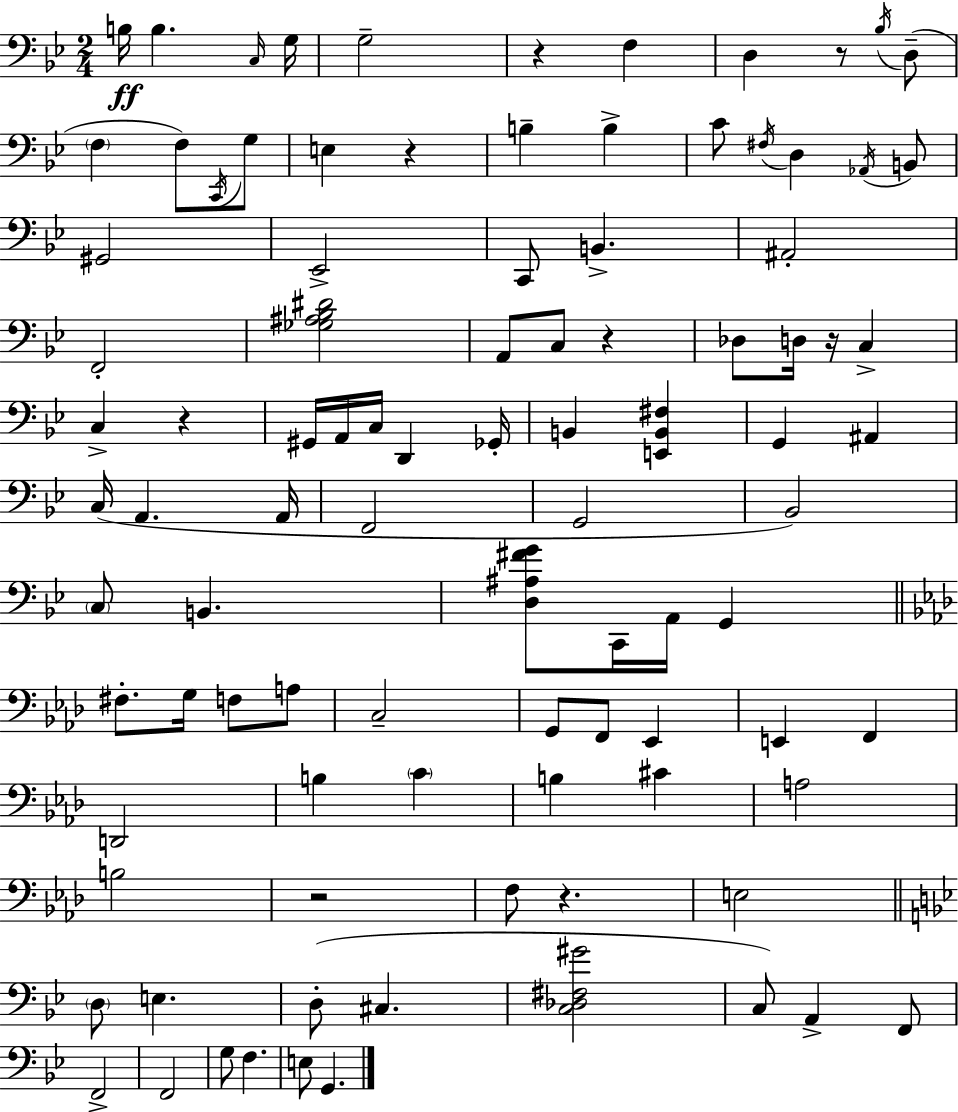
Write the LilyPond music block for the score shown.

{
  \clef bass
  \numericTimeSignature
  \time 2/4
  \key bes \major
  b16\ff b4. \grace { c16 } g16 | g2-- | r4 f4 | d4 r8 \acciaccatura { bes16 } d8--( | \break \parenthesize f4 f8) \acciaccatura { c,16 } g8 | e4 r4 | b4-- b4-> | c'8 \acciaccatura { fis16 } d4 \acciaccatura { aes,16 } b,8 | \break gis,2 | ees,2-> | c,8 b,4.-> | ais,2-. | \break f,2-. | <ges ais bes dis'>2 | a,8 c8 r4 | des8 d16 r16 c4-> | \break c4-> r4 | gis,16 a,16 c16 d,4 ges,16-. | b,4 <e, b, fis>4 | g,4 ais,4 | \break c16( a,4. a,16 | f,2 | g,2 | bes,2) | \break \parenthesize c8 b,4. | <d ais fis' g'>8 c,16 a,16 g,4 | \bar "||" \break \key f \minor fis8.-. g16 f8 a8 | c2-- | g,8 f,8 ees,4 | e,4 f,4 | \break d,2 | b4 \parenthesize c'4 | b4 cis'4 | a2 | \break b2 | r2 | f8 r4. | e2 | \break \bar "||" \break \key bes \major \parenthesize d8 e4. | d8-.( cis4. | <c des fis gis'>2 | c8) a,4-> f,8 | \break f,2-> | f,2 | g8 f4. | e8 g,4. | \break \bar "|."
}